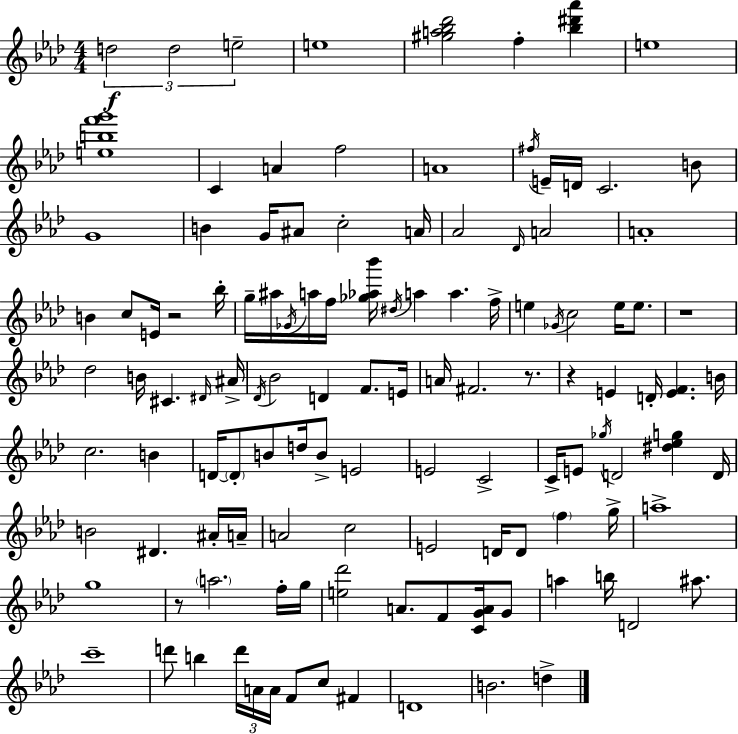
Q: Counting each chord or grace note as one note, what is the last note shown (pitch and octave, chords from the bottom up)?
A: D5